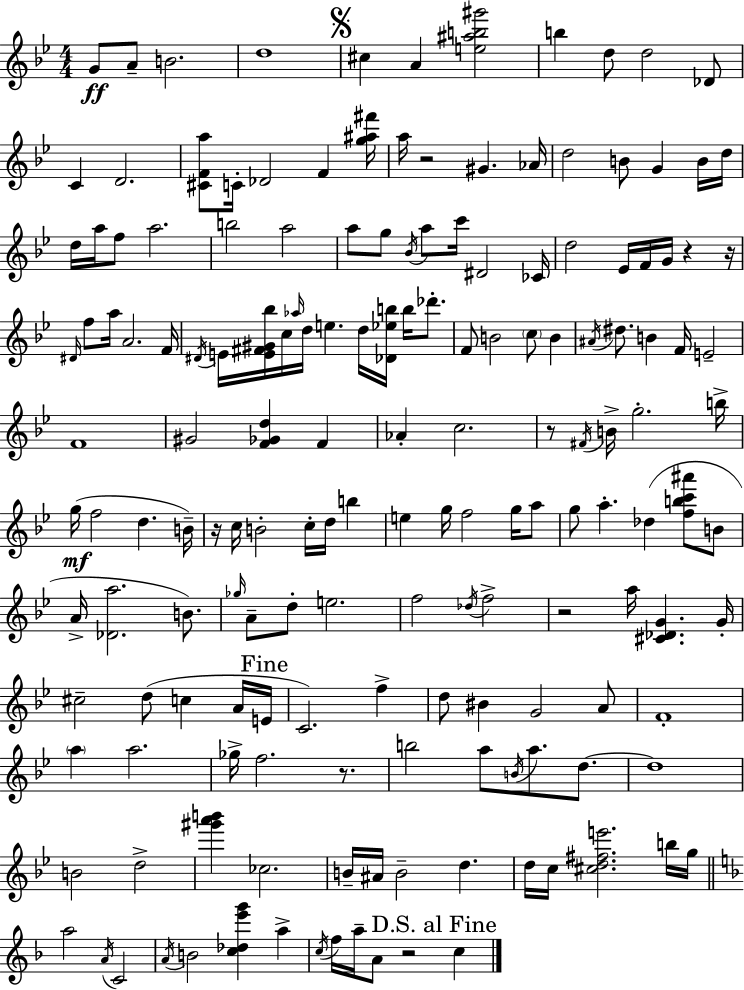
X:1
T:
M:4/4
L:1/8
K:Bb
!ff!G !tenuto!A =B6 | d8 !segno!| ^c2 A2 [=e^a=b^g']4 | =b2 d d4 _D |
C2 D6 | [^CFa] .=C/2 _D4 F2 [g^a^f']/2 | a/2 z4 ^G3 _A/2 | d4 =B G2 =B/2 d/2 |
d/2 a/2 f a6 | =b4 a4 | a g {/B/2} a c'/2 ^D4 _C/2 | d4 E/2 F/2 G/2 z2 z/2 |
{^D/2} f a/2 A6 F/2 | {/^D/2} =E/2 [=E^F^Gb]/2 c/2 {_a/2} =d/2 =e3 =d/2 [_D_e=b]/2 =b/2 ._d'3/2 | F =B4 c =B2 | {/^A/2} ^d3/2 =B2 F/2 !tenuto!=E4 |
F8 | ^G4 [F_Gd]2 F2 | ._A2 c6 | z {/^F/2} !accent!=B/2 .g6 !accent!=b/2 |
(!mf!g/2 f4 d3 !tenuto!=B/2) | z/2 c/2 .=B4 .c/2 d/2 =b2 | =e2 g/2 f4 g/2 a | g .a3 (_d2 [f=bc'^a'] =B |
!accent!A/2 [_Da]6 =B3/2) | {_g/2} !tenuto!A .d =e6 | f4 {/_d/2} !accent!f4 | z4 a/2 [^C_DG]3 .G/2 |
!tenuto!^c4 (d =c2 A/2 =E/2 "^Fine"| C6) !accent!f2 | d ^B2 G4 A | .F8 |
a2 a6 | !accent!_g/2 f6 z3/2 | =b4 a {/=B/2} a3/2 d3/2- | d8 |
=B4 !accent!d4 | [^g'a'=b']2 _c6 | !tenuto!=B/2 ^A/2 !tenuto!=B4 d3 | d/2 c/2 [^cd^f=e']6 =b/2 g/2 ||
K:Dm
a4 {/A/2} C4 | {/A/2} =B4 [c_de'g']2 !accent!a2 | {/c/2} f/2 !tenuto!a/2 A z4 c2 "^D.S. al Fine"|]